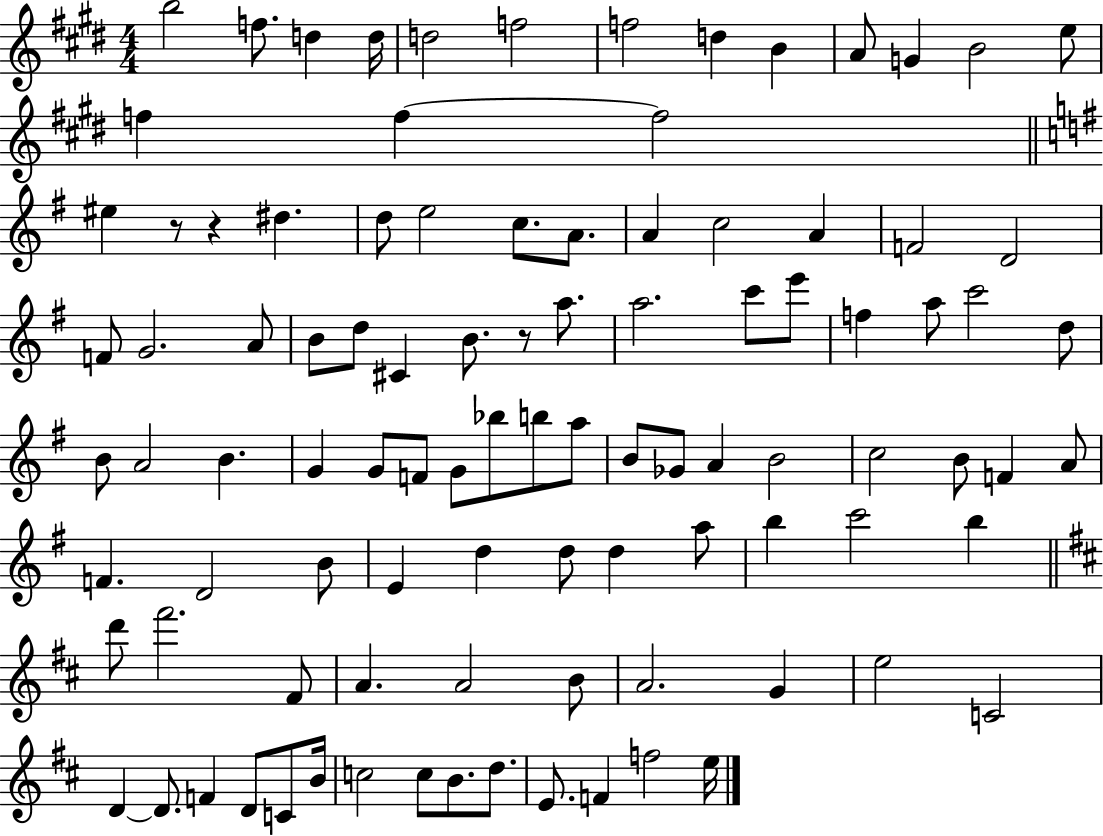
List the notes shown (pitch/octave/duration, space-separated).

B5/h F5/e. D5/q D5/s D5/h F5/h F5/h D5/q B4/q A4/e G4/q B4/h E5/e F5/q F5/q F5/h E#5/q R/e R/q D#5/q. D5/e E5/h C5/e. A4/e. A4/q C5/h A4/q F4/h D4/h F4/e G4/h. A4/e B4/e D5/e C#4/q B4/e. R/e A5/e. A5/h. C6/e E6/e F5/q A5/e C6/h D5/e B4/e A4/h B4/q. G4/q G4/e F4/e G4/e Bb5/e B5/e A5/e B4/e Gb4/e A4/q B4/h C5/h B4/e F4/q A4/e F4/q. D4/h B4/e E4/q D5/q D5/e D5/q A5/e B5/q C6/h B5/q D6/e F#6/h. F#4/e A4/q. A4/h B4/e A4/h. G4/q E5/h C4/h D4/q D4/e. F4/q D4/e C4/e B4/s C5/h C5/e B4/e. D5/e. E4/e. F4/q F5/h E5/s